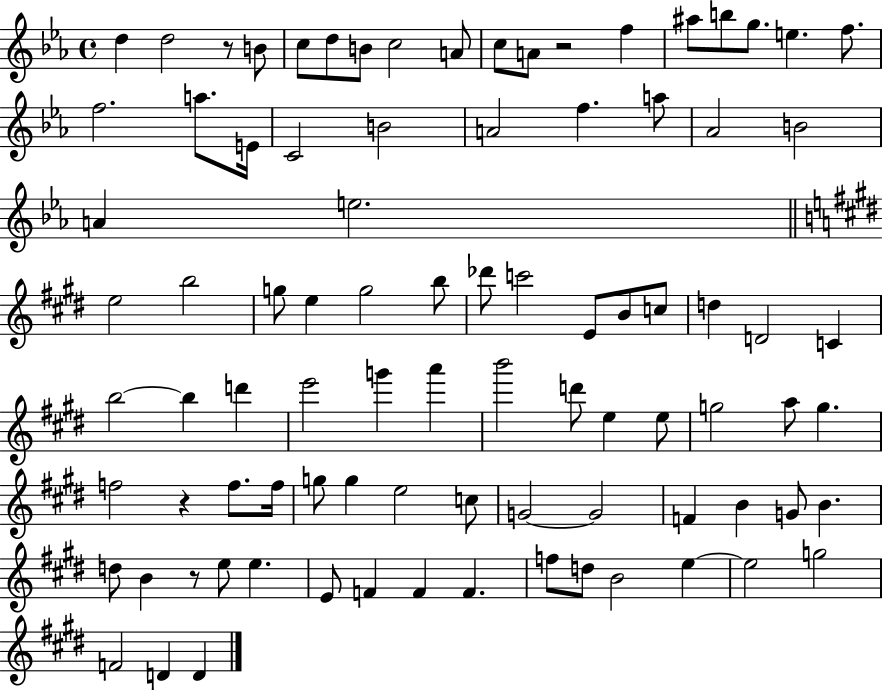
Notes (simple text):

D5/q D5/h R/e B4/e C5/e D5/e B4/e C5/h A4/e C5/e A4/e R/h F5/q A#5/e B5/e G5/e. E5/q. F5/e. F5/h. A5/e. E4/s C4/h B4/h A4/h F5/q. A5/e Ab4/h B4/h A4/q E5/h. E5/h B5/h G5/e E5/q G5/h B5/e Db6/e C6/h E4/e B4/e C5/e D5/q D4/h C4/q B5/h B5/q D6/q E6/h G6/q A6/q B6/h D6/e E5/q E5/e G5/h A5/e G5/q. F5/h R/q F5/e. F5/s G5/e G5/q E5/h C5/e G4/h G4/h F4/q B4/q G4/e B4/q. D5/e B4/q R/e E5/e E5/q. E4/e F4/q F4/q F4/q. F5/e D5/e B4/h E5/q E5/h G5/h F4/h D4/q D4/q